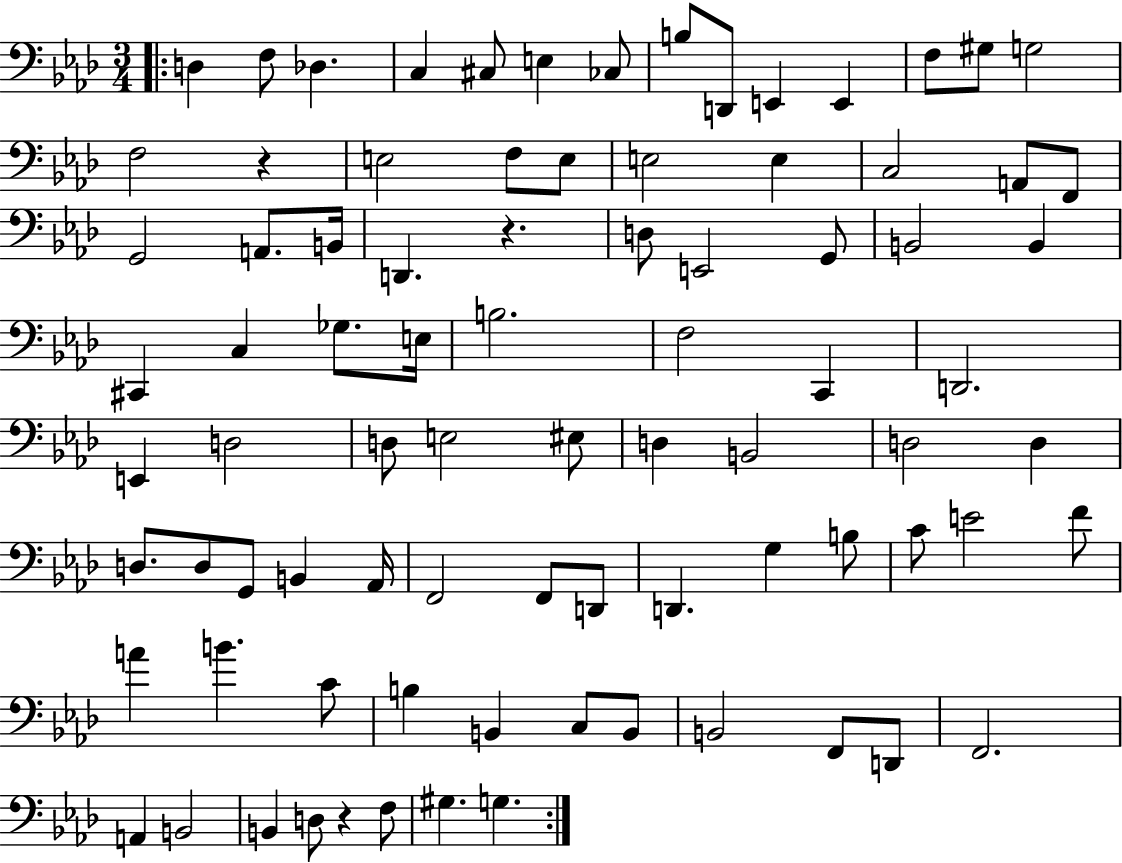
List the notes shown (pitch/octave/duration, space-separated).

D3/q F3/e Db3/q. C3/q C#3/e E3/q Cb3/e B3/e D2/e E2/q E2/q F3/e G#3/e G3/h F3/h R/q E3/h F3/e E3/e E3/h E3/q C3/h A2/e F2/e G2/h A2/e. B2/s D2/q. R/q. D3/e E2/h G2/e B2/h B2/q C#2/q C3/q Gb3/e. E3/s B3/h. F3/h C2/q D2/h. E2/q D3/h D3/e E3/h E#3/e D3/q B2/h D3/h D3/q D3/e. D3/e G2/e B2/q Ab2/s F2/h F2/e D2/e D2/q. G3/q B3/e C4/e E4/h F4/e A4/q B4/q. C4/e B3/q B2/q C3/e B2/e B2/h F2/e D2/e F2/h. A2/q B2/h B2/q D3/e R/q F3/e G#3/q. G3/q.